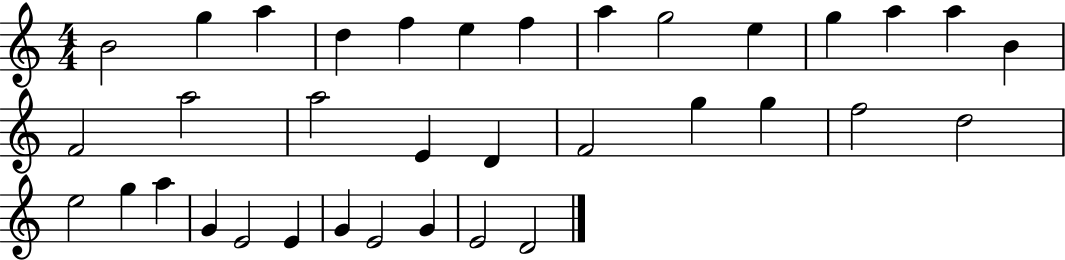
B4/h G5/q A5/q D5/q F5/q E5/q F5/q A5/q G5/h E5/q G5/q A5/q A5/q B4/q F4/h A5/h A5/h E4/q D4/q F4/h G5/q G5/q F5/h D5/h E5/h G5/q A5/q G4/q E4/h E4/q G4/q E4/h G4/q E4/h D4/h